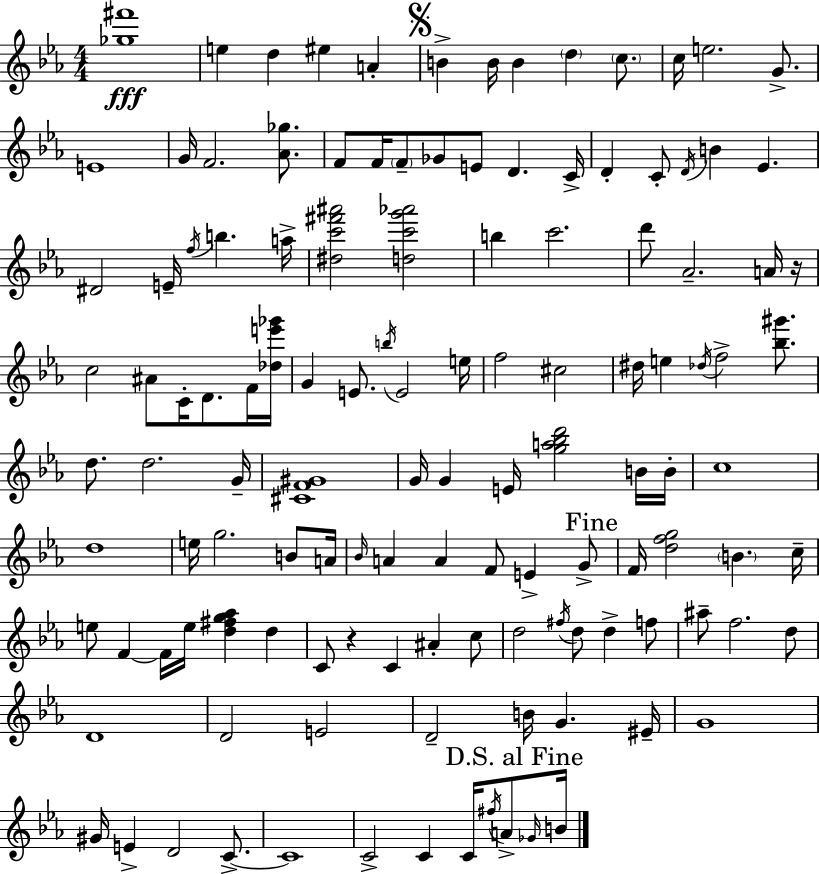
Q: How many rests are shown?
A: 2